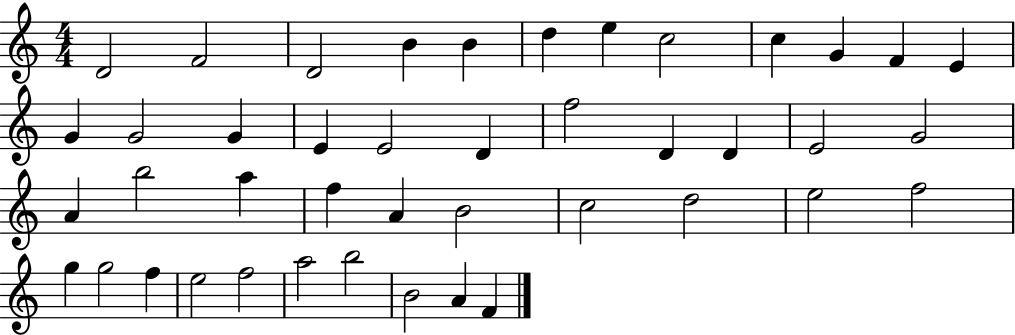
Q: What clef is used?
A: treble